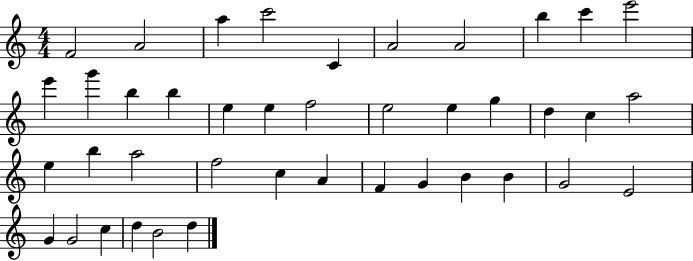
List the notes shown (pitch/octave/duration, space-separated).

F4/h A4/h A5/q C6/h C4/q A4/h A4/h B5/q C6/q E6/h E6/q G6/q B5/q B5/q E5/q E5/q F5/h E5/h E5/q G5/q D5/q C5/q A5/h E5/q B5/q A5/h F5/h C5/q A4/q F4/q G4/q B4/q B4/q G4/h E4/h G4/q G4/h C5/q D5/q B4/h D5/q